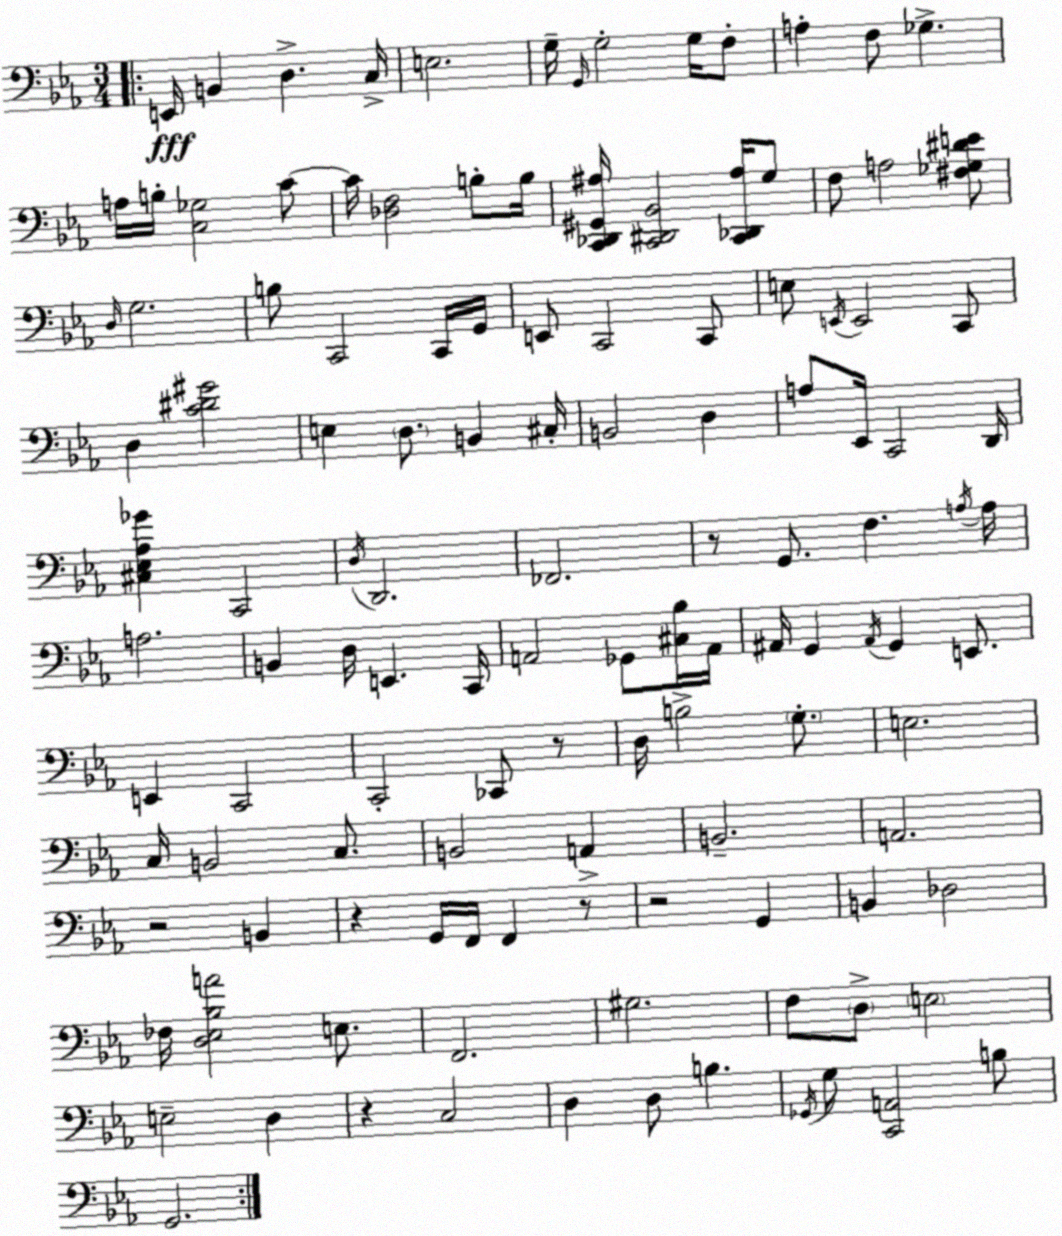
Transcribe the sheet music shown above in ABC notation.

X:1
T:
M:3/4
L:1/8
K:Eb clef=bass
|: !fff!=E,,/2 =B,,2 !accent!D,3 !accent!C,/2 | =E,6 | !tenuto!G,/2 {G,,/2} .G,4 G,/2 .F, | .=A,2 F, !accent!_G,3 |
=A,/2 .=B,/2 [C,_G,]4 C- | C/2 [_D,F,]4 .=B, =B,/2 | [C,,_D,,^G,,^A,]/2 [C,,^D,,B,,]4 [C,,_D,,^A,]/2 =G, | F, =A,4 [^F,_G,^D=E] |
{D,/2} G,6 | =B, C,,4 C,,/2 G,,/2 | =E,, C,,4 C,, | =E, {/=E,,/2} =E,,4 C,, |
D,2 [C^D^G]4 | =E,2 D,3/2 =B,,2 .^C,/2 | =B,,4 D,2 | =A, E,,/2 C,,4 D,,/2 |
[^C,E,A,_G]2 =C,,4 | {/D,/2} D,,6 | _F,,6 | z G,,3/2 F,3 {/=A,/2} =A,/2 |
=A,6 | =B,,2 D,/2 =E,,3 C,,/2 | =A,,4 _G,, [^C,B,]/2 =A,,/2 | ^A,,/2 G,,2 {/^A,,/2} G,,2 =E,,3/2 |
=E,,2 C,,4 | .C,,4 _C,, z | D,/2 !accent!=B,4 .G,3/2 | =E,6 |
C,/2 =B,,4 C,3/2 | =B,,4 !accent!=A,,2 | !tenuto!=B,,6 | =A,,6 |
z4 =B,,2 | z2 G,,/2 F,,/2 F,,2 z | z4 G,,2 | =B,,2 _D,4 |
_F,/2 [D,E,B,=A]4 =E,3/2 | F,,6 | ^G,6 | F, !accent!D, =E,4 |
!tenuto!=E,4 D,2 | z2 C,4 | D,2 D, =B,3 | {/_G,,/2} =G, [C,,=A,,]4 =B, |
G,,6 :|